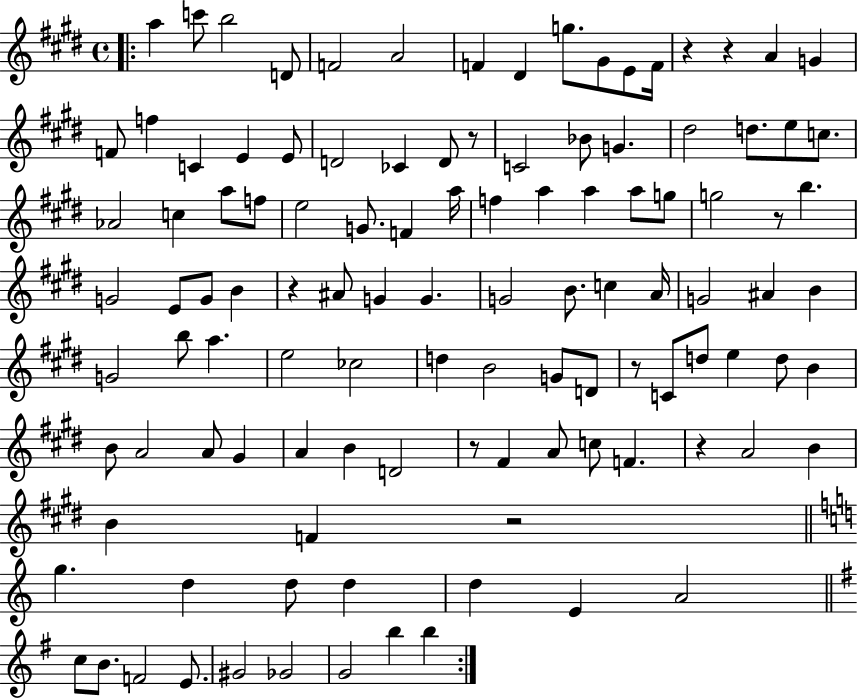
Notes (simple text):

A5/q C6/e B5/h D4/e F4/h A4/h F4/q D#4/q G5/e. G#4/e E4/e F4/s R/q R/q A4/q G4/q F4/e F5/q C4/q E4/q E4/e D4/h Cb4/q D4/e R/e C4/h Bb4/e G4/q. D#5/h D5/e. E5/e C5/e. Ab4/h C5/q A5/e F5/e E5/h G4/e. F4/q A5/s F5/q A5/q A5/q A5/e G5/e G5/h R/e B5/q. G4/h E4/e G4/e B4/q R/q A#4/e G4/q G4/q. G4/h B4/e. C5/q A4/s G4/h A#4/q B4/q G4/h B5/e A5/q. E5/h Cb5/h D5/q B4/h G4/e D4/e R/e C4/e D5/e E5/q D5/e B4/q B4/e A4/h A4/e G#4/q A4/q B4/q D4/h R/e F#4/q A4/e C5/e F4/q. R/q A4/h B4/q B4/q F4/q R/h G5/q. D5/q D5/e D5/q D5/q E4/q A4/h C5/e B4/e. F4/h E4/e. G#4/h Gb4/h G4/h B5/q B5/q